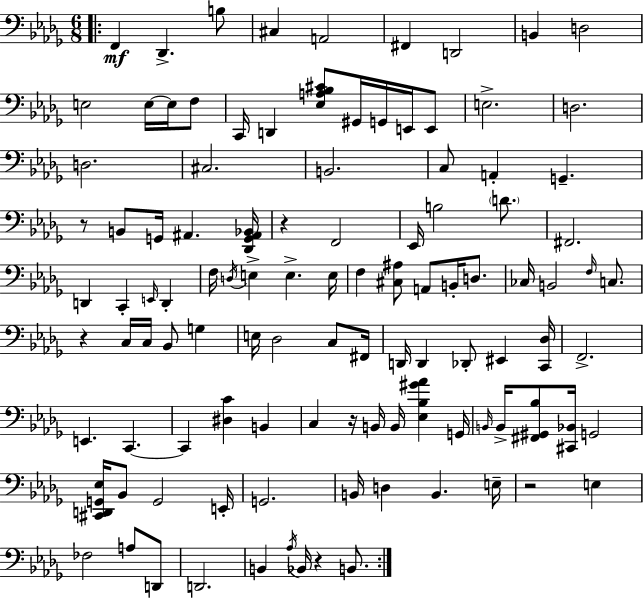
F2/q Db2/q. B3/e C#3/q A2/h F#2/q D2/h B2/q D3/h E3/h E3/s E3/s F3/e C2/s D2/q [Eb3,A3,Bb3,C#4]/e G#2/s G2/s E2/s E2/e E3/h. D3/h. D3/h. C#3/h. B2/h. C3/e A2/q G2/q. R/e B2/e G2/s A#2/q. [Db2,G2,A#2,Bb2]/s R/q F2/h Eb2/s B3/h D4/e. F#2/h. D2/q C2/q {E2/s} D2/q F3/s {D3/s} E3/q E3/q. E3/s F3/q [C#3,A#3]/e A2/e B2/s D3/e. Cb3/s B2/h {F3/s} C3/e. R/q C3/s C3/s Bb2/e G3/q E3/s Db3/h C3/e F#2/s D2/s D2/q Db2/e E#2/q [C2,Db3]/s F2/h. E2/q. C2/q. C2/q [D#3,C4]/q B2/q C3/q R/s B2/s B2/s [Eb3,Bb3,G#4,Ab4]/q G2/s {B2/s} B2/s [F#2,G#2,Bb3]/e [C#2,Bb2]/s G2/h [C#2,D2,G2,Eb3]/s Bb2/e G2/h E2/s G2/h. B2/s D3/q B2/q. E3/s R/h E3/q Fb3/h A3/e D2/e D2/h. B2/q {Ab3/s} Bb2/s R/q B2/e.